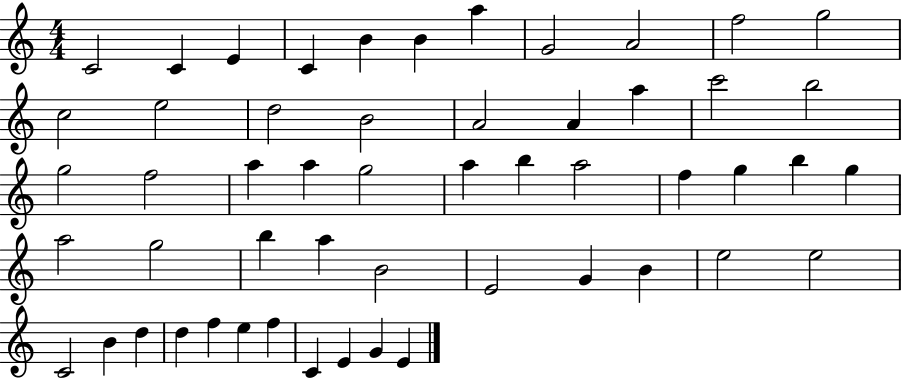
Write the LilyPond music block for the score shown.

{
  \clef treble
  \numericTimeSignature
  \time 4/4
  \key c \major
  c'2 c'4 e'4 | c'4 b'4 b'4 a''4 | g'2 a'2 | f''2 g''2 | \break c''2 e''2 | d''2 b'2 | a'2 a'4 a''4 | c'''2 b''2 | \break g''2 f''2 | a''4 a''4 g''2 | a''4 b''4 a''2 | f''4 g''4 b''4 g''4 | \break a''2 g''2 | b''4 a''4 b'2 | e'2 g'4 b'4 | e''2 e''2 | \break c'2 b'4 d''4 | d''4 f''4 e''4 f''4 | c'4 e'4 g'4 e'4 | \bar "|."
}